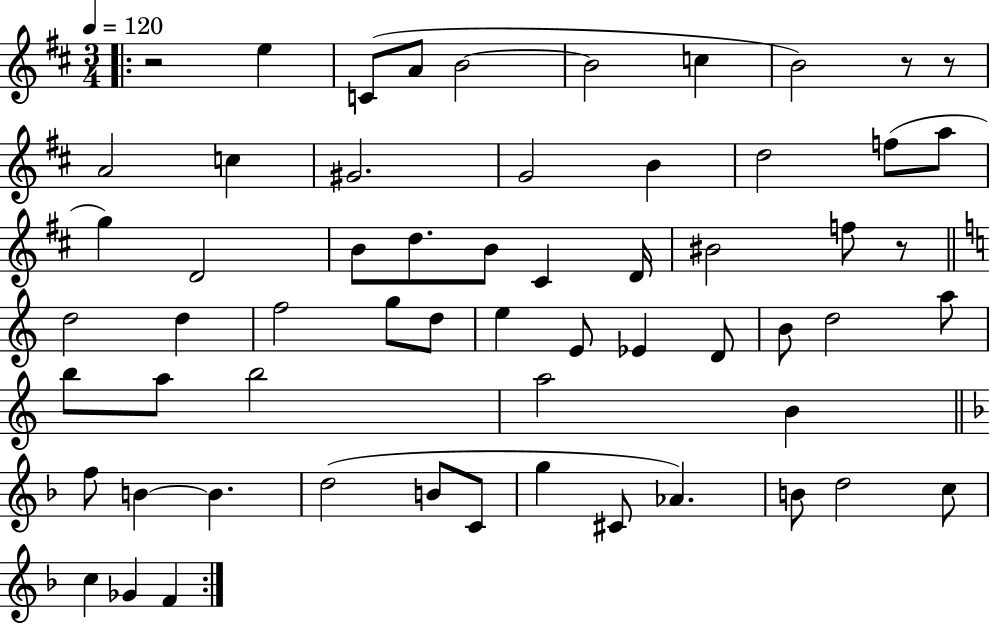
R/h E5/q C4/e A4/e B4/h B4/h C5/q B4/h R/e R/e A4/h C5/q G#4/h. G4/h B4/q D5/h F5/e A5/e G5/q D4/h B4/e D5/e. B4/e C#4/q D4/s B#4/h F5/e R/e D5/h D5/q F5/h G5/e D5/e E5/q E4/e Eb4/q D4/e B4/e D5/h A5/e B5/e A5/e B5/h A5/h B4/q F5/e B4/q B4/q. D5/h B4/e C4/e G5/q C#4/e Ab4/q. B4/e D5/h C5/e C5/q Gb4/q F4/q